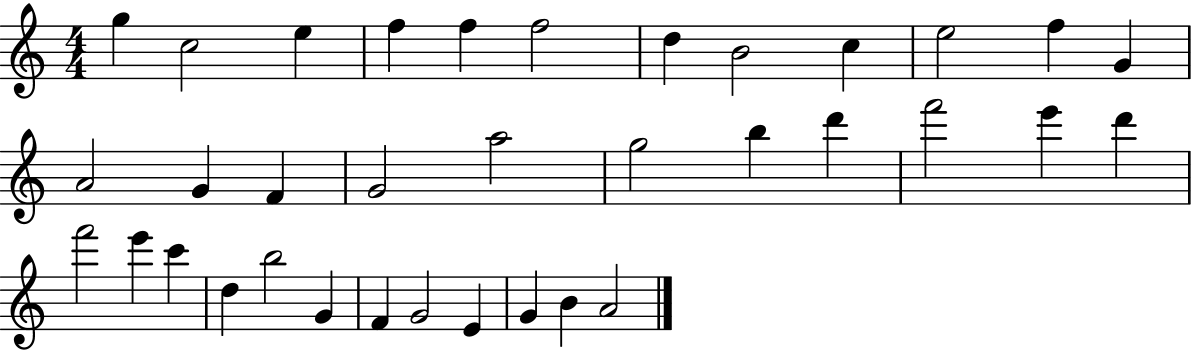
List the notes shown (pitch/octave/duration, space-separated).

G5/q C5/h E5/q F5/q F5/q F5/h D5/q B4/h C5/q E5/h F5/q G4/q A4/h G4/q F4/q G4/h A5/h G5/h B5/q D6/q F6/h E6/q D6/q F6/h E6/q C6/q D5/q B5/h G4/q F4/q G4/h E4/q G4/q B4/q A4/h